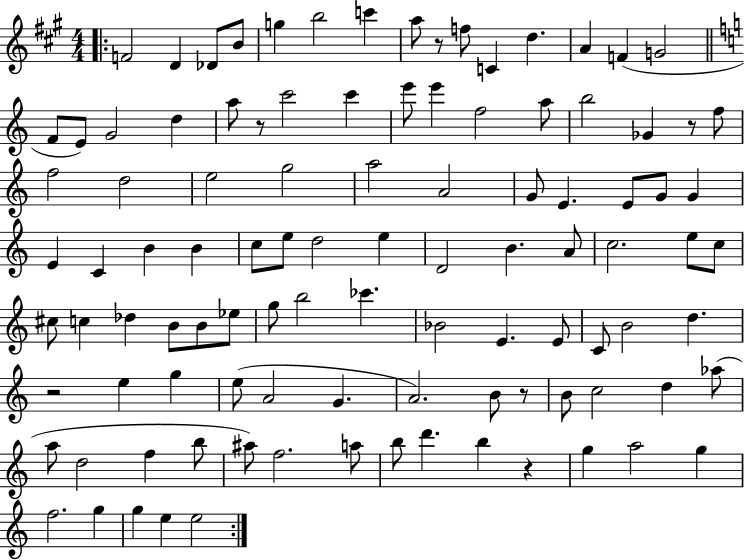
{
  \clef treble
  \numericTimeSignature
  \time 4/4
  \key a \major
  \repeat volta 2 { \bar ".|:" f'2 d'4 des'8 b'8 | g''4 b''2 c'''4 | a''8 r8 f''8 c'4 d''4. | a'4 f'4( g'2 | \break \bar "||" \break \key c \major f'8 e'8) g'2 d''4 | a''8 r8 c'''2 c'''4 | e'''8 e'''4 f''2 a''8 | b''2 ges'4 r8 f''8 | \break f''2 d''2 | e''2 g''2 | a''2 a'2 | g'8 e'4. e'8 g'8 g'4 | \break e'4 c'4 b'4 b'4 | c''8 e''8 d''2 e''4 | d'2 b'4. a'8 | c''2. e''8 c''8 | \break cis''8 c''4 des''4 b'8 b'8 ees''8 | g''8 b''2 ces'''4. | bes'2 e'4. e'8 | c'8 b'2 d''4. | \break r2 e''4 g''4 | e''8( a'2 g'4. | a'2.) b'8 r8 | b'8 c''2 d''4 aes''8( | \break a''8 d''2 f''4 b''8 | ais''8) f''2. a''8 | b''8 d'''4. b''4 r4 | g''4 a''2 g''4 | \break f''2. g''4 | g''4 e''4 e''2 | }
}